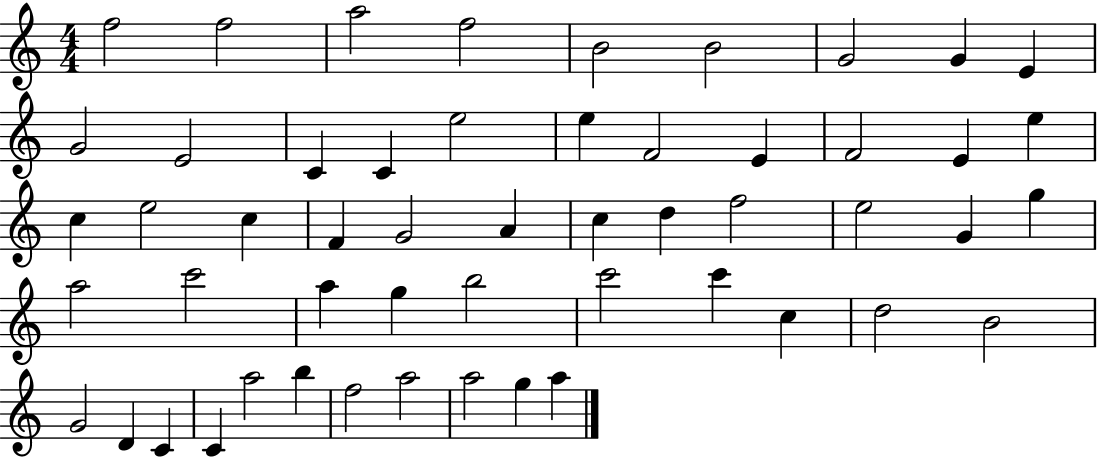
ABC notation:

X:1
T:
M:4/4
L:1/8
K:C
f4 f4 | a4 f4 | B4 B4 | G4 G2 E2 |
G4 E4 | C2 C2 e4 | e2 F4 E2 | F4 E2 e2 |
c2 e4 c2 | F2 G4 A2 | c2 d2 f4 | e4 G2 g2 |
a4 c'4 | a2 g2 b4 | c'4 c'2 c2 | d4 B4 |
G4 D2 C2 | C2 a4 b2 | f4 a4 | a4 g2 a2 |]